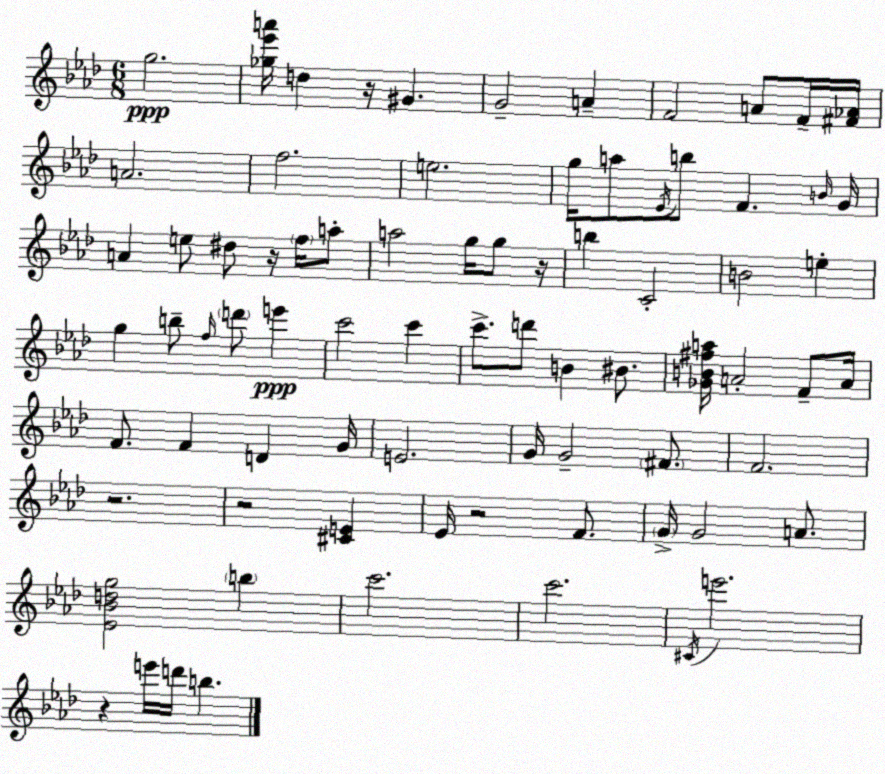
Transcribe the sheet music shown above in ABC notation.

X:1
T:
M:6/8
L:1/8
K:Fm
!ppp!g6 | [_ge'=a']/2 =d2 z/2 ^G3 | !tenuto!G4 !tenuto!=A2 | F4 =A !tenuto!F/2 [^F_A]/2 |
=A6 | f6 | =e6 | g/2 =a {/E/2} =b F3 {=B/2} G/2 |
=A2 =e ^d z/2 f/2 .=a | =a4 g/2 g z/2 | =b2 .C4 | =B4 .=e2 |
g2 !tenuto!=b {f/2} =d' !ppp!=e'2 | c'4 c'2 | !accent!c'3/2 =d' =B2 ^B3/2 | [_G=B^f=a]/2 .=A4 !tenuto!=F =A/2 |
F3/2 F2 =D2 G/2 | =E6 | G/2 !tenuto!G4 ^F3/2 | F6 |
z6 | z4 [^C=E]2 | E/2 z4 F3/2 | !accent!G/2 G4 =A3/2 |
[EB=dg]4 =b2 | c'6 | c'6 | {/^C/2} =e'6 |
z2 =e'/2 =d'/2 =b3 |]